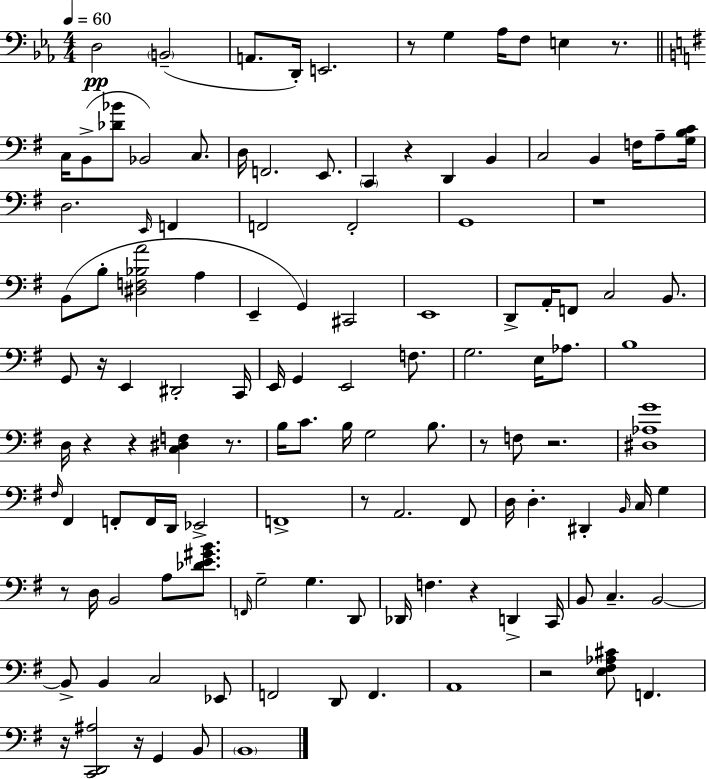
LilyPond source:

{
  \clef bass
  \numericTimeSignature
  \time 4/4
  \key c \minor
  \tempo 4 = 60
  d2\pp \parenthesize b,2--( | a,8. d,16-.) e,2. | r8 g4 aes16 f8 e4 r8. | \bar "||" \break \key e \minor c16 b,8->( <des' bes'>8 bes,2) c8. | d16 f,2. e,8. | \parenthesize c,4 r4 d,4 b,4 | c2 b,4 f16 a8-- <g b c'>16 | \break d2. \grace { e,16 } f,4 | f,2 f,2-. | g,1 | r1 | \break b,8( b8-. <dis f bes a'>2 a4 | e,4-- g,4) cis,2 | e,1 | d,8-> a,16-. f,8 c2 b,8. | \break g,8 r16 e,4 dis,2-. c,16 | e,16 g,4 e,2 f8. | g2. e16 aes8. | b1 | \break d16 r4 r4 <c dis f>4 r8. | b16 c'8. b16 g2 b8. | r8 f8 r2. | <dis aes g'>1 | \break \grace { fis16 } fis,4 f,8-. f,16 d,16 ees,2-> | f,1-> | r8 a,2. fis,8 | d16 d4.-. dis,4-. \grace { b,16 } c16 g4 | \break r8 d16 b,2 a8 <des' e' gis' b'>8. | \grace { f,16 } g2-- g4. d,8 | des,16 f4. r4 d,4-> c,16 | b,8 c4.-- b,2~ | \break b,8-> b,4 c2 ees,8 | f,2 d,8 f,4. | a,1 | r2 <e fis aes cis'>8 f,4. | \break r16 <c, d, ais>2 r16 g,4 b,8 | \parenthesize b,1 | \bar "|."
}